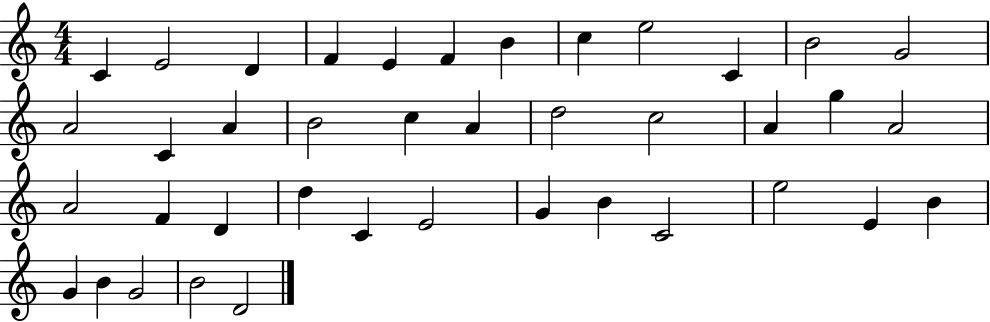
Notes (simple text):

C4/q E4/h D4/q F4/q E4/q F4/q B4/q C5/q E5/h C4/q B4/h G4/h A4/h C4/q A4/q B4/h C5/q A4/q D5/h C5/h A4/q G5/q A4/h A4/h F4/q D4/q D5/q C4/q E4/h G4/q B4/q C4/h E5/h E4/q B4/q G4/q B4/q G4/h B4/h D4/h